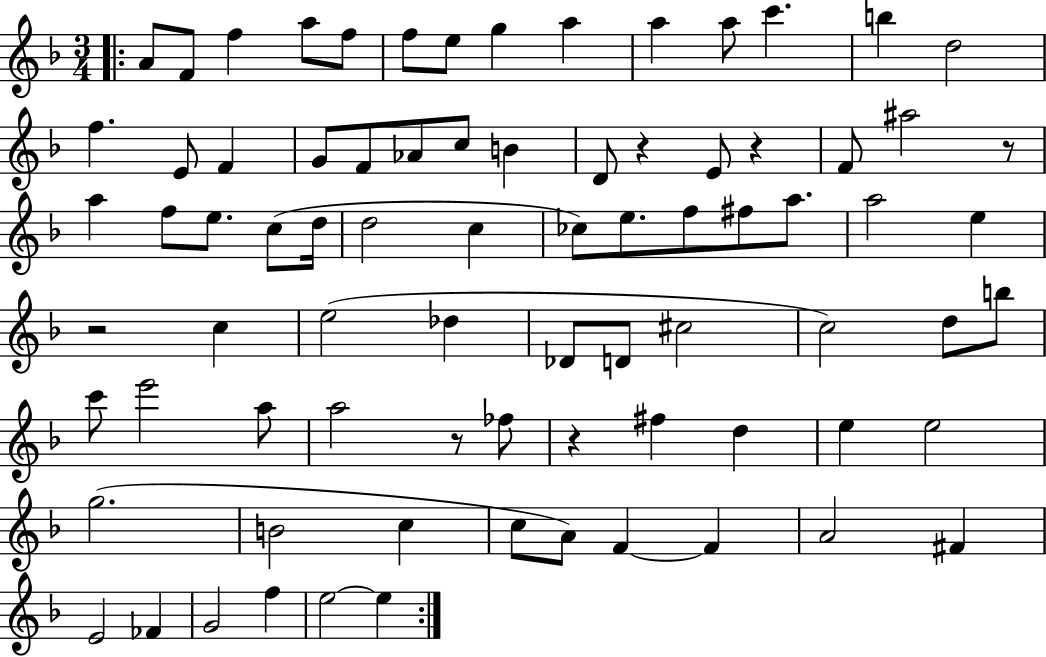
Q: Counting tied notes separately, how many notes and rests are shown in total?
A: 79